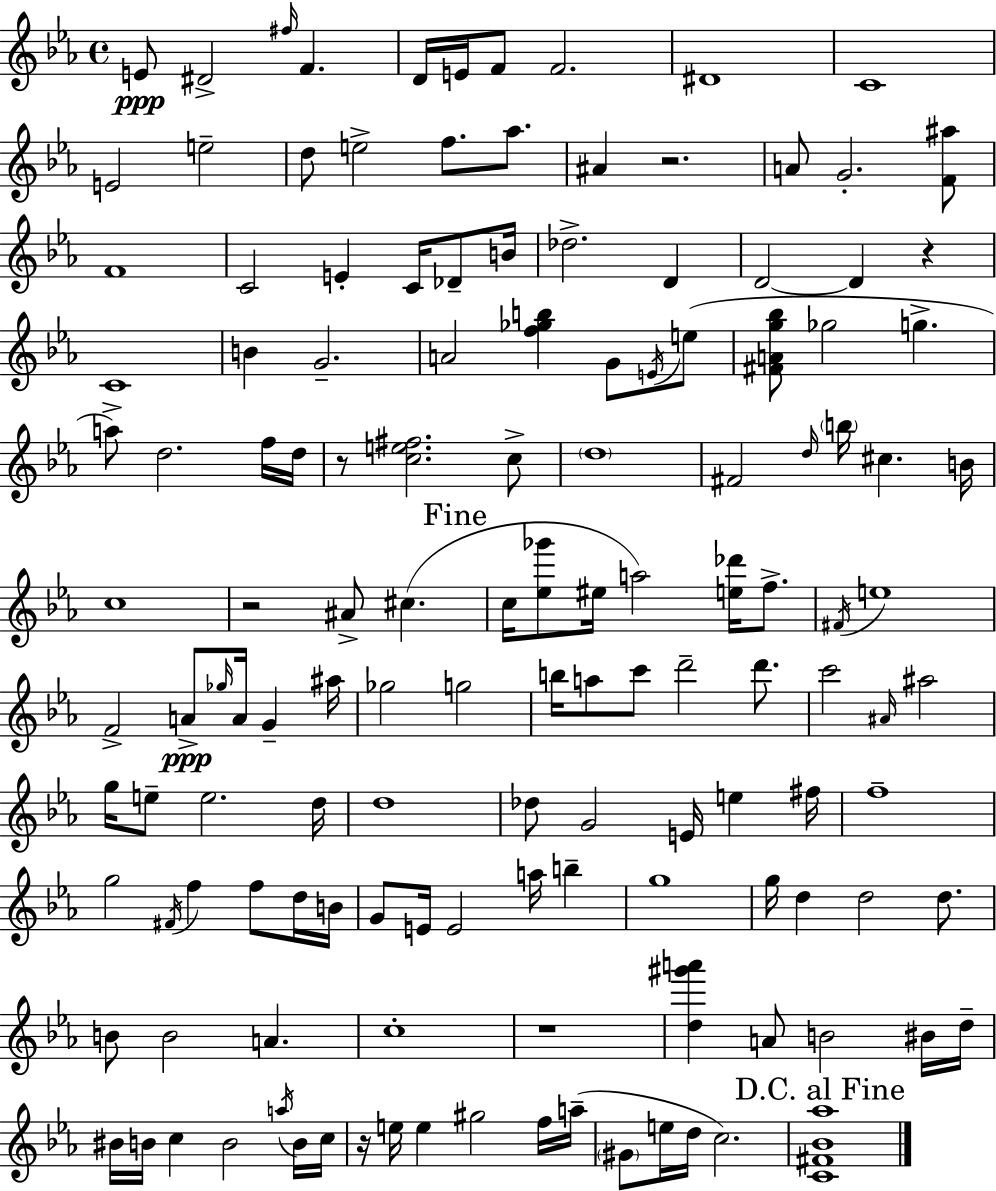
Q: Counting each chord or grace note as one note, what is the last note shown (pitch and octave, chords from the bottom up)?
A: [C4,F#4,Bb4,Ab5]